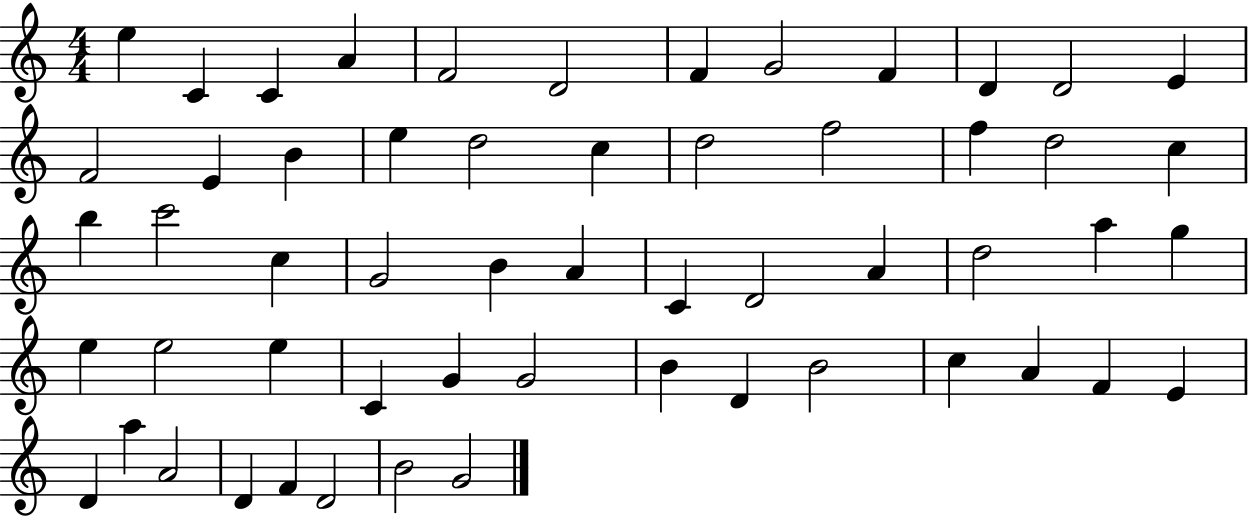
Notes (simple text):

E5/q C4/q C4/q A4/q F4/h D4/h F4/q G4/h F4/q D4/q D4/h E4/q F4/h E4/q B4/q E5/q D5/h C5/q D5/h F5/h F5/q D5/h C5/q B5/q C6/h C5/q G4/h B4/q A4/q C4/q D4/h A4/q D5/h A5/q G5/q E5/q E5/h E5/q C4/q G4/q G4/h B4/q D4/q B4/h C5/q A4/q F4/q E4/q D4/q A5/q A4/h D4/q F4/q D4/h B4/h G4/h